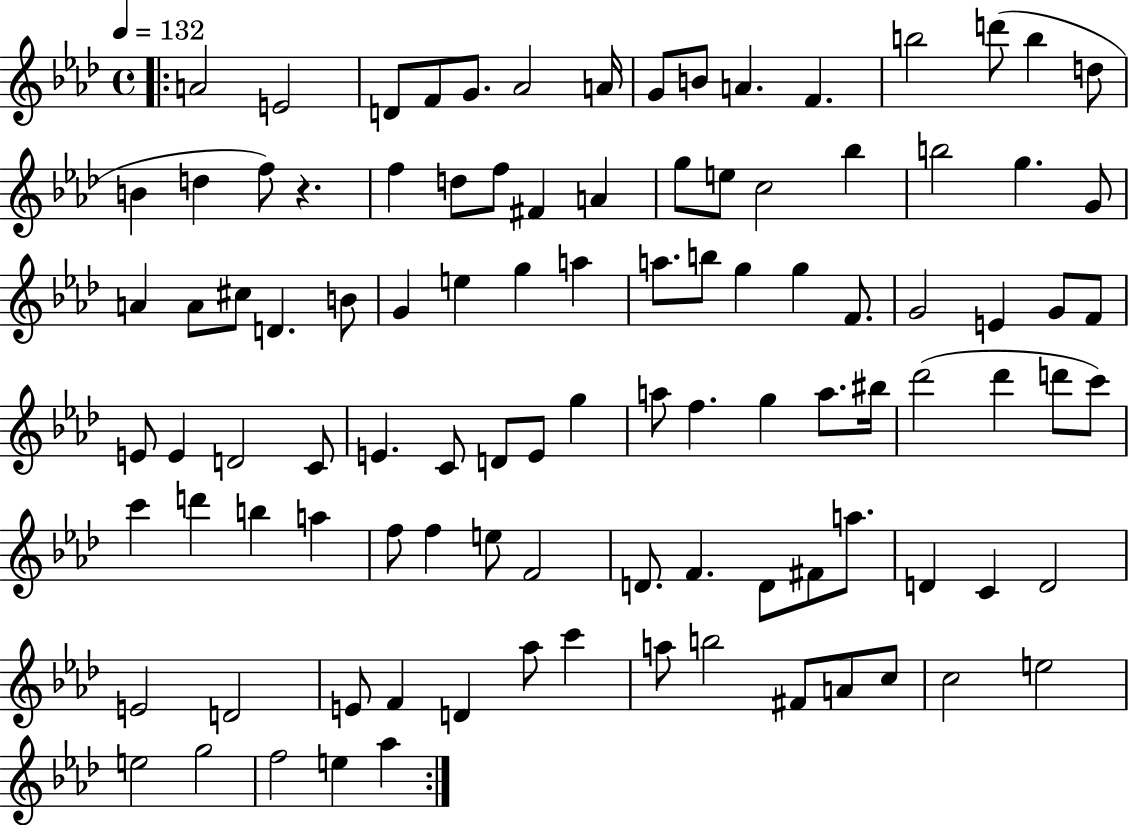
{
  \clef treble
  \time 4/4
  \defaultTimeSignature
  \key aes \major
  \tempo 4 = 132
  \repeat volta 2 { \bar ".|:" a'2 e'2 | d'8 f'8 g'8. aes'2 a'16 | g'8 b'8 a'4. f'4. | b''2 d'''8( b''4 d''8 | \break b'4 d''4 f''8) r4. | f''4 d''8 f''8 fis'4 a'4 | g''8 e''8 c''2 bes''4 | b''2 g''4. g'8 | \break a'4 a'8 cis''8 d'4. b'8 | g'4 e''4 g''4 a''4 | a''8. b''8 g''4 g''4 f'8. | g'2 e'4 g'8 f'8 | \break e'8 e'4 d'2 c'8 | e'4. c'8 d'8 e'8 g''4 | a''8 f''4. g''4 a''8. bis''16 | des'''2( des'''4 d'''8 c'''8) | \break c'''4 d'''4 b''4 a''4 | f''8 f''4 e''8 f'2 | d'8. f'4. d'8 fis'8 a''8. | d'4 c'4 d'2 | \break e'2 d'2 | e'8 f'4 d'4 aes''8 c'''4 | a''8 b''2 fis'8 a'8 c''8 | c''2 e''2 | \break e''2 g''2 | f''2 e''4 aes''4 | }
}